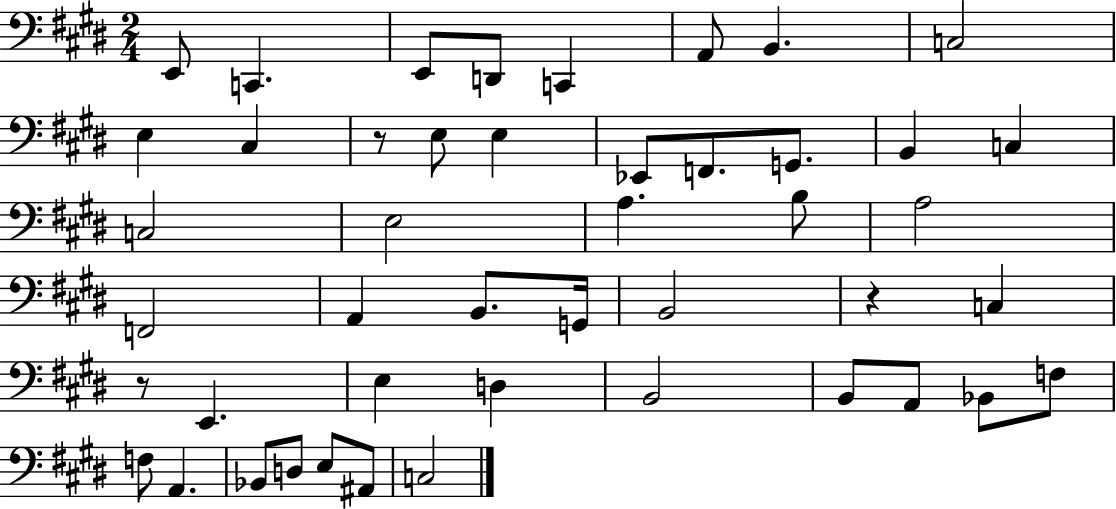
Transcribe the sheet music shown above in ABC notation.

X:1
T:
M:2/4
L:1/8
K:E clef=bass
E,, =C,,3 | E,, =D,, =C,,2 | A,, B,,3 | =C,4 |
E,2 C,2 | z E, E,2 | _E,, =F,,3/2 =G,,3/2 | B,,2 =C,2 |
=C,4 | E,4 | A,3 B, | A,4 |
=F,,4 | A,,2 B,,3/2 =G,,/2 | B,,4 | z2 =C,2 |
z E,,3 | E,2 =D,2 | B,,4 | B,, A,, _B,, =F, |
=F, A,,3 | _B,, =D, E, ^A,, | =C,4 |]